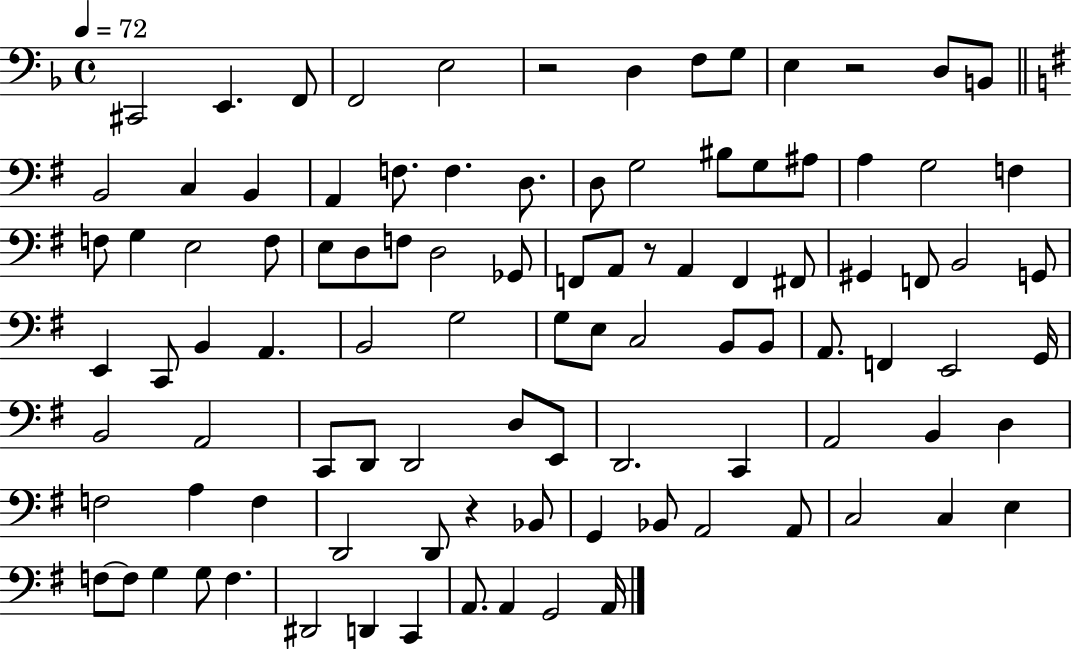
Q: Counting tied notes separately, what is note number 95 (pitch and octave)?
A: G2